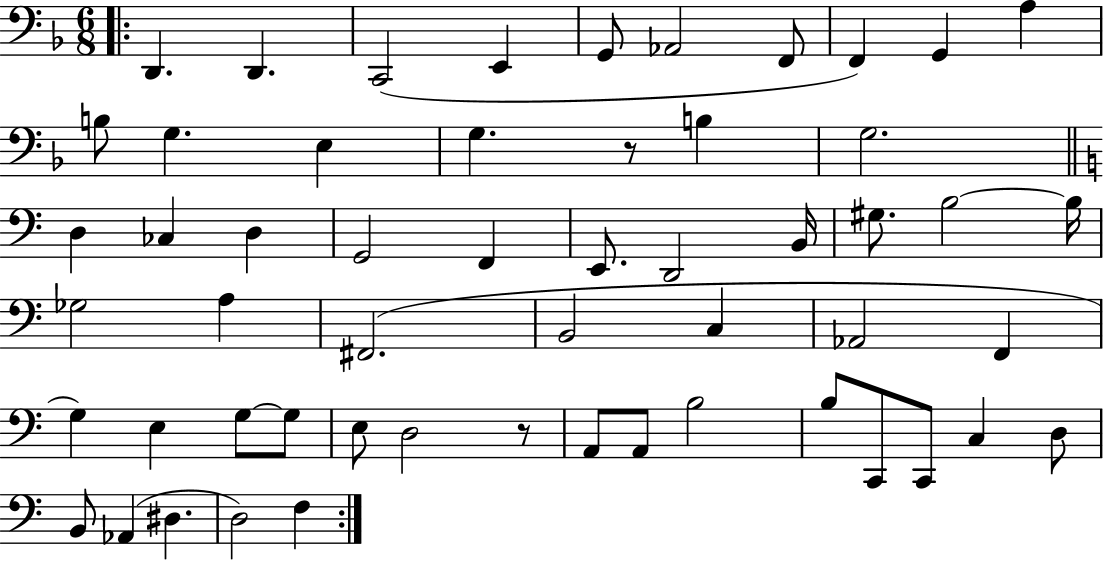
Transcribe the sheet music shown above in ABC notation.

X:1
T:
M:6/8
L:1/8
K:F clef=bass
|: D,,3 D,,3 | (C,,4 E,,2 | G,, _A,,4 F,, | F,,2) G,,2 A,2 |
=B, G,3 E,2 | G,3 z =B,2 | G,6 ||
K:C clef=bass
D,2 _C,2 D,2 | G,,4 F,,2 | E,,3/2 D,,4 B,,/2 | ^G,3/2 B,4- B,/2 |
_G,4 A,2 | (^F,,6 | B,,4 C,2 | _A,,4 F,,2 |
G,2) E,2 G,- G, | E, D,4 z | A,, A,, B,4 | B, C,, C,, C,2 D, |
B,, (_A,,2 ^D,3 | D,4) F,2 :|